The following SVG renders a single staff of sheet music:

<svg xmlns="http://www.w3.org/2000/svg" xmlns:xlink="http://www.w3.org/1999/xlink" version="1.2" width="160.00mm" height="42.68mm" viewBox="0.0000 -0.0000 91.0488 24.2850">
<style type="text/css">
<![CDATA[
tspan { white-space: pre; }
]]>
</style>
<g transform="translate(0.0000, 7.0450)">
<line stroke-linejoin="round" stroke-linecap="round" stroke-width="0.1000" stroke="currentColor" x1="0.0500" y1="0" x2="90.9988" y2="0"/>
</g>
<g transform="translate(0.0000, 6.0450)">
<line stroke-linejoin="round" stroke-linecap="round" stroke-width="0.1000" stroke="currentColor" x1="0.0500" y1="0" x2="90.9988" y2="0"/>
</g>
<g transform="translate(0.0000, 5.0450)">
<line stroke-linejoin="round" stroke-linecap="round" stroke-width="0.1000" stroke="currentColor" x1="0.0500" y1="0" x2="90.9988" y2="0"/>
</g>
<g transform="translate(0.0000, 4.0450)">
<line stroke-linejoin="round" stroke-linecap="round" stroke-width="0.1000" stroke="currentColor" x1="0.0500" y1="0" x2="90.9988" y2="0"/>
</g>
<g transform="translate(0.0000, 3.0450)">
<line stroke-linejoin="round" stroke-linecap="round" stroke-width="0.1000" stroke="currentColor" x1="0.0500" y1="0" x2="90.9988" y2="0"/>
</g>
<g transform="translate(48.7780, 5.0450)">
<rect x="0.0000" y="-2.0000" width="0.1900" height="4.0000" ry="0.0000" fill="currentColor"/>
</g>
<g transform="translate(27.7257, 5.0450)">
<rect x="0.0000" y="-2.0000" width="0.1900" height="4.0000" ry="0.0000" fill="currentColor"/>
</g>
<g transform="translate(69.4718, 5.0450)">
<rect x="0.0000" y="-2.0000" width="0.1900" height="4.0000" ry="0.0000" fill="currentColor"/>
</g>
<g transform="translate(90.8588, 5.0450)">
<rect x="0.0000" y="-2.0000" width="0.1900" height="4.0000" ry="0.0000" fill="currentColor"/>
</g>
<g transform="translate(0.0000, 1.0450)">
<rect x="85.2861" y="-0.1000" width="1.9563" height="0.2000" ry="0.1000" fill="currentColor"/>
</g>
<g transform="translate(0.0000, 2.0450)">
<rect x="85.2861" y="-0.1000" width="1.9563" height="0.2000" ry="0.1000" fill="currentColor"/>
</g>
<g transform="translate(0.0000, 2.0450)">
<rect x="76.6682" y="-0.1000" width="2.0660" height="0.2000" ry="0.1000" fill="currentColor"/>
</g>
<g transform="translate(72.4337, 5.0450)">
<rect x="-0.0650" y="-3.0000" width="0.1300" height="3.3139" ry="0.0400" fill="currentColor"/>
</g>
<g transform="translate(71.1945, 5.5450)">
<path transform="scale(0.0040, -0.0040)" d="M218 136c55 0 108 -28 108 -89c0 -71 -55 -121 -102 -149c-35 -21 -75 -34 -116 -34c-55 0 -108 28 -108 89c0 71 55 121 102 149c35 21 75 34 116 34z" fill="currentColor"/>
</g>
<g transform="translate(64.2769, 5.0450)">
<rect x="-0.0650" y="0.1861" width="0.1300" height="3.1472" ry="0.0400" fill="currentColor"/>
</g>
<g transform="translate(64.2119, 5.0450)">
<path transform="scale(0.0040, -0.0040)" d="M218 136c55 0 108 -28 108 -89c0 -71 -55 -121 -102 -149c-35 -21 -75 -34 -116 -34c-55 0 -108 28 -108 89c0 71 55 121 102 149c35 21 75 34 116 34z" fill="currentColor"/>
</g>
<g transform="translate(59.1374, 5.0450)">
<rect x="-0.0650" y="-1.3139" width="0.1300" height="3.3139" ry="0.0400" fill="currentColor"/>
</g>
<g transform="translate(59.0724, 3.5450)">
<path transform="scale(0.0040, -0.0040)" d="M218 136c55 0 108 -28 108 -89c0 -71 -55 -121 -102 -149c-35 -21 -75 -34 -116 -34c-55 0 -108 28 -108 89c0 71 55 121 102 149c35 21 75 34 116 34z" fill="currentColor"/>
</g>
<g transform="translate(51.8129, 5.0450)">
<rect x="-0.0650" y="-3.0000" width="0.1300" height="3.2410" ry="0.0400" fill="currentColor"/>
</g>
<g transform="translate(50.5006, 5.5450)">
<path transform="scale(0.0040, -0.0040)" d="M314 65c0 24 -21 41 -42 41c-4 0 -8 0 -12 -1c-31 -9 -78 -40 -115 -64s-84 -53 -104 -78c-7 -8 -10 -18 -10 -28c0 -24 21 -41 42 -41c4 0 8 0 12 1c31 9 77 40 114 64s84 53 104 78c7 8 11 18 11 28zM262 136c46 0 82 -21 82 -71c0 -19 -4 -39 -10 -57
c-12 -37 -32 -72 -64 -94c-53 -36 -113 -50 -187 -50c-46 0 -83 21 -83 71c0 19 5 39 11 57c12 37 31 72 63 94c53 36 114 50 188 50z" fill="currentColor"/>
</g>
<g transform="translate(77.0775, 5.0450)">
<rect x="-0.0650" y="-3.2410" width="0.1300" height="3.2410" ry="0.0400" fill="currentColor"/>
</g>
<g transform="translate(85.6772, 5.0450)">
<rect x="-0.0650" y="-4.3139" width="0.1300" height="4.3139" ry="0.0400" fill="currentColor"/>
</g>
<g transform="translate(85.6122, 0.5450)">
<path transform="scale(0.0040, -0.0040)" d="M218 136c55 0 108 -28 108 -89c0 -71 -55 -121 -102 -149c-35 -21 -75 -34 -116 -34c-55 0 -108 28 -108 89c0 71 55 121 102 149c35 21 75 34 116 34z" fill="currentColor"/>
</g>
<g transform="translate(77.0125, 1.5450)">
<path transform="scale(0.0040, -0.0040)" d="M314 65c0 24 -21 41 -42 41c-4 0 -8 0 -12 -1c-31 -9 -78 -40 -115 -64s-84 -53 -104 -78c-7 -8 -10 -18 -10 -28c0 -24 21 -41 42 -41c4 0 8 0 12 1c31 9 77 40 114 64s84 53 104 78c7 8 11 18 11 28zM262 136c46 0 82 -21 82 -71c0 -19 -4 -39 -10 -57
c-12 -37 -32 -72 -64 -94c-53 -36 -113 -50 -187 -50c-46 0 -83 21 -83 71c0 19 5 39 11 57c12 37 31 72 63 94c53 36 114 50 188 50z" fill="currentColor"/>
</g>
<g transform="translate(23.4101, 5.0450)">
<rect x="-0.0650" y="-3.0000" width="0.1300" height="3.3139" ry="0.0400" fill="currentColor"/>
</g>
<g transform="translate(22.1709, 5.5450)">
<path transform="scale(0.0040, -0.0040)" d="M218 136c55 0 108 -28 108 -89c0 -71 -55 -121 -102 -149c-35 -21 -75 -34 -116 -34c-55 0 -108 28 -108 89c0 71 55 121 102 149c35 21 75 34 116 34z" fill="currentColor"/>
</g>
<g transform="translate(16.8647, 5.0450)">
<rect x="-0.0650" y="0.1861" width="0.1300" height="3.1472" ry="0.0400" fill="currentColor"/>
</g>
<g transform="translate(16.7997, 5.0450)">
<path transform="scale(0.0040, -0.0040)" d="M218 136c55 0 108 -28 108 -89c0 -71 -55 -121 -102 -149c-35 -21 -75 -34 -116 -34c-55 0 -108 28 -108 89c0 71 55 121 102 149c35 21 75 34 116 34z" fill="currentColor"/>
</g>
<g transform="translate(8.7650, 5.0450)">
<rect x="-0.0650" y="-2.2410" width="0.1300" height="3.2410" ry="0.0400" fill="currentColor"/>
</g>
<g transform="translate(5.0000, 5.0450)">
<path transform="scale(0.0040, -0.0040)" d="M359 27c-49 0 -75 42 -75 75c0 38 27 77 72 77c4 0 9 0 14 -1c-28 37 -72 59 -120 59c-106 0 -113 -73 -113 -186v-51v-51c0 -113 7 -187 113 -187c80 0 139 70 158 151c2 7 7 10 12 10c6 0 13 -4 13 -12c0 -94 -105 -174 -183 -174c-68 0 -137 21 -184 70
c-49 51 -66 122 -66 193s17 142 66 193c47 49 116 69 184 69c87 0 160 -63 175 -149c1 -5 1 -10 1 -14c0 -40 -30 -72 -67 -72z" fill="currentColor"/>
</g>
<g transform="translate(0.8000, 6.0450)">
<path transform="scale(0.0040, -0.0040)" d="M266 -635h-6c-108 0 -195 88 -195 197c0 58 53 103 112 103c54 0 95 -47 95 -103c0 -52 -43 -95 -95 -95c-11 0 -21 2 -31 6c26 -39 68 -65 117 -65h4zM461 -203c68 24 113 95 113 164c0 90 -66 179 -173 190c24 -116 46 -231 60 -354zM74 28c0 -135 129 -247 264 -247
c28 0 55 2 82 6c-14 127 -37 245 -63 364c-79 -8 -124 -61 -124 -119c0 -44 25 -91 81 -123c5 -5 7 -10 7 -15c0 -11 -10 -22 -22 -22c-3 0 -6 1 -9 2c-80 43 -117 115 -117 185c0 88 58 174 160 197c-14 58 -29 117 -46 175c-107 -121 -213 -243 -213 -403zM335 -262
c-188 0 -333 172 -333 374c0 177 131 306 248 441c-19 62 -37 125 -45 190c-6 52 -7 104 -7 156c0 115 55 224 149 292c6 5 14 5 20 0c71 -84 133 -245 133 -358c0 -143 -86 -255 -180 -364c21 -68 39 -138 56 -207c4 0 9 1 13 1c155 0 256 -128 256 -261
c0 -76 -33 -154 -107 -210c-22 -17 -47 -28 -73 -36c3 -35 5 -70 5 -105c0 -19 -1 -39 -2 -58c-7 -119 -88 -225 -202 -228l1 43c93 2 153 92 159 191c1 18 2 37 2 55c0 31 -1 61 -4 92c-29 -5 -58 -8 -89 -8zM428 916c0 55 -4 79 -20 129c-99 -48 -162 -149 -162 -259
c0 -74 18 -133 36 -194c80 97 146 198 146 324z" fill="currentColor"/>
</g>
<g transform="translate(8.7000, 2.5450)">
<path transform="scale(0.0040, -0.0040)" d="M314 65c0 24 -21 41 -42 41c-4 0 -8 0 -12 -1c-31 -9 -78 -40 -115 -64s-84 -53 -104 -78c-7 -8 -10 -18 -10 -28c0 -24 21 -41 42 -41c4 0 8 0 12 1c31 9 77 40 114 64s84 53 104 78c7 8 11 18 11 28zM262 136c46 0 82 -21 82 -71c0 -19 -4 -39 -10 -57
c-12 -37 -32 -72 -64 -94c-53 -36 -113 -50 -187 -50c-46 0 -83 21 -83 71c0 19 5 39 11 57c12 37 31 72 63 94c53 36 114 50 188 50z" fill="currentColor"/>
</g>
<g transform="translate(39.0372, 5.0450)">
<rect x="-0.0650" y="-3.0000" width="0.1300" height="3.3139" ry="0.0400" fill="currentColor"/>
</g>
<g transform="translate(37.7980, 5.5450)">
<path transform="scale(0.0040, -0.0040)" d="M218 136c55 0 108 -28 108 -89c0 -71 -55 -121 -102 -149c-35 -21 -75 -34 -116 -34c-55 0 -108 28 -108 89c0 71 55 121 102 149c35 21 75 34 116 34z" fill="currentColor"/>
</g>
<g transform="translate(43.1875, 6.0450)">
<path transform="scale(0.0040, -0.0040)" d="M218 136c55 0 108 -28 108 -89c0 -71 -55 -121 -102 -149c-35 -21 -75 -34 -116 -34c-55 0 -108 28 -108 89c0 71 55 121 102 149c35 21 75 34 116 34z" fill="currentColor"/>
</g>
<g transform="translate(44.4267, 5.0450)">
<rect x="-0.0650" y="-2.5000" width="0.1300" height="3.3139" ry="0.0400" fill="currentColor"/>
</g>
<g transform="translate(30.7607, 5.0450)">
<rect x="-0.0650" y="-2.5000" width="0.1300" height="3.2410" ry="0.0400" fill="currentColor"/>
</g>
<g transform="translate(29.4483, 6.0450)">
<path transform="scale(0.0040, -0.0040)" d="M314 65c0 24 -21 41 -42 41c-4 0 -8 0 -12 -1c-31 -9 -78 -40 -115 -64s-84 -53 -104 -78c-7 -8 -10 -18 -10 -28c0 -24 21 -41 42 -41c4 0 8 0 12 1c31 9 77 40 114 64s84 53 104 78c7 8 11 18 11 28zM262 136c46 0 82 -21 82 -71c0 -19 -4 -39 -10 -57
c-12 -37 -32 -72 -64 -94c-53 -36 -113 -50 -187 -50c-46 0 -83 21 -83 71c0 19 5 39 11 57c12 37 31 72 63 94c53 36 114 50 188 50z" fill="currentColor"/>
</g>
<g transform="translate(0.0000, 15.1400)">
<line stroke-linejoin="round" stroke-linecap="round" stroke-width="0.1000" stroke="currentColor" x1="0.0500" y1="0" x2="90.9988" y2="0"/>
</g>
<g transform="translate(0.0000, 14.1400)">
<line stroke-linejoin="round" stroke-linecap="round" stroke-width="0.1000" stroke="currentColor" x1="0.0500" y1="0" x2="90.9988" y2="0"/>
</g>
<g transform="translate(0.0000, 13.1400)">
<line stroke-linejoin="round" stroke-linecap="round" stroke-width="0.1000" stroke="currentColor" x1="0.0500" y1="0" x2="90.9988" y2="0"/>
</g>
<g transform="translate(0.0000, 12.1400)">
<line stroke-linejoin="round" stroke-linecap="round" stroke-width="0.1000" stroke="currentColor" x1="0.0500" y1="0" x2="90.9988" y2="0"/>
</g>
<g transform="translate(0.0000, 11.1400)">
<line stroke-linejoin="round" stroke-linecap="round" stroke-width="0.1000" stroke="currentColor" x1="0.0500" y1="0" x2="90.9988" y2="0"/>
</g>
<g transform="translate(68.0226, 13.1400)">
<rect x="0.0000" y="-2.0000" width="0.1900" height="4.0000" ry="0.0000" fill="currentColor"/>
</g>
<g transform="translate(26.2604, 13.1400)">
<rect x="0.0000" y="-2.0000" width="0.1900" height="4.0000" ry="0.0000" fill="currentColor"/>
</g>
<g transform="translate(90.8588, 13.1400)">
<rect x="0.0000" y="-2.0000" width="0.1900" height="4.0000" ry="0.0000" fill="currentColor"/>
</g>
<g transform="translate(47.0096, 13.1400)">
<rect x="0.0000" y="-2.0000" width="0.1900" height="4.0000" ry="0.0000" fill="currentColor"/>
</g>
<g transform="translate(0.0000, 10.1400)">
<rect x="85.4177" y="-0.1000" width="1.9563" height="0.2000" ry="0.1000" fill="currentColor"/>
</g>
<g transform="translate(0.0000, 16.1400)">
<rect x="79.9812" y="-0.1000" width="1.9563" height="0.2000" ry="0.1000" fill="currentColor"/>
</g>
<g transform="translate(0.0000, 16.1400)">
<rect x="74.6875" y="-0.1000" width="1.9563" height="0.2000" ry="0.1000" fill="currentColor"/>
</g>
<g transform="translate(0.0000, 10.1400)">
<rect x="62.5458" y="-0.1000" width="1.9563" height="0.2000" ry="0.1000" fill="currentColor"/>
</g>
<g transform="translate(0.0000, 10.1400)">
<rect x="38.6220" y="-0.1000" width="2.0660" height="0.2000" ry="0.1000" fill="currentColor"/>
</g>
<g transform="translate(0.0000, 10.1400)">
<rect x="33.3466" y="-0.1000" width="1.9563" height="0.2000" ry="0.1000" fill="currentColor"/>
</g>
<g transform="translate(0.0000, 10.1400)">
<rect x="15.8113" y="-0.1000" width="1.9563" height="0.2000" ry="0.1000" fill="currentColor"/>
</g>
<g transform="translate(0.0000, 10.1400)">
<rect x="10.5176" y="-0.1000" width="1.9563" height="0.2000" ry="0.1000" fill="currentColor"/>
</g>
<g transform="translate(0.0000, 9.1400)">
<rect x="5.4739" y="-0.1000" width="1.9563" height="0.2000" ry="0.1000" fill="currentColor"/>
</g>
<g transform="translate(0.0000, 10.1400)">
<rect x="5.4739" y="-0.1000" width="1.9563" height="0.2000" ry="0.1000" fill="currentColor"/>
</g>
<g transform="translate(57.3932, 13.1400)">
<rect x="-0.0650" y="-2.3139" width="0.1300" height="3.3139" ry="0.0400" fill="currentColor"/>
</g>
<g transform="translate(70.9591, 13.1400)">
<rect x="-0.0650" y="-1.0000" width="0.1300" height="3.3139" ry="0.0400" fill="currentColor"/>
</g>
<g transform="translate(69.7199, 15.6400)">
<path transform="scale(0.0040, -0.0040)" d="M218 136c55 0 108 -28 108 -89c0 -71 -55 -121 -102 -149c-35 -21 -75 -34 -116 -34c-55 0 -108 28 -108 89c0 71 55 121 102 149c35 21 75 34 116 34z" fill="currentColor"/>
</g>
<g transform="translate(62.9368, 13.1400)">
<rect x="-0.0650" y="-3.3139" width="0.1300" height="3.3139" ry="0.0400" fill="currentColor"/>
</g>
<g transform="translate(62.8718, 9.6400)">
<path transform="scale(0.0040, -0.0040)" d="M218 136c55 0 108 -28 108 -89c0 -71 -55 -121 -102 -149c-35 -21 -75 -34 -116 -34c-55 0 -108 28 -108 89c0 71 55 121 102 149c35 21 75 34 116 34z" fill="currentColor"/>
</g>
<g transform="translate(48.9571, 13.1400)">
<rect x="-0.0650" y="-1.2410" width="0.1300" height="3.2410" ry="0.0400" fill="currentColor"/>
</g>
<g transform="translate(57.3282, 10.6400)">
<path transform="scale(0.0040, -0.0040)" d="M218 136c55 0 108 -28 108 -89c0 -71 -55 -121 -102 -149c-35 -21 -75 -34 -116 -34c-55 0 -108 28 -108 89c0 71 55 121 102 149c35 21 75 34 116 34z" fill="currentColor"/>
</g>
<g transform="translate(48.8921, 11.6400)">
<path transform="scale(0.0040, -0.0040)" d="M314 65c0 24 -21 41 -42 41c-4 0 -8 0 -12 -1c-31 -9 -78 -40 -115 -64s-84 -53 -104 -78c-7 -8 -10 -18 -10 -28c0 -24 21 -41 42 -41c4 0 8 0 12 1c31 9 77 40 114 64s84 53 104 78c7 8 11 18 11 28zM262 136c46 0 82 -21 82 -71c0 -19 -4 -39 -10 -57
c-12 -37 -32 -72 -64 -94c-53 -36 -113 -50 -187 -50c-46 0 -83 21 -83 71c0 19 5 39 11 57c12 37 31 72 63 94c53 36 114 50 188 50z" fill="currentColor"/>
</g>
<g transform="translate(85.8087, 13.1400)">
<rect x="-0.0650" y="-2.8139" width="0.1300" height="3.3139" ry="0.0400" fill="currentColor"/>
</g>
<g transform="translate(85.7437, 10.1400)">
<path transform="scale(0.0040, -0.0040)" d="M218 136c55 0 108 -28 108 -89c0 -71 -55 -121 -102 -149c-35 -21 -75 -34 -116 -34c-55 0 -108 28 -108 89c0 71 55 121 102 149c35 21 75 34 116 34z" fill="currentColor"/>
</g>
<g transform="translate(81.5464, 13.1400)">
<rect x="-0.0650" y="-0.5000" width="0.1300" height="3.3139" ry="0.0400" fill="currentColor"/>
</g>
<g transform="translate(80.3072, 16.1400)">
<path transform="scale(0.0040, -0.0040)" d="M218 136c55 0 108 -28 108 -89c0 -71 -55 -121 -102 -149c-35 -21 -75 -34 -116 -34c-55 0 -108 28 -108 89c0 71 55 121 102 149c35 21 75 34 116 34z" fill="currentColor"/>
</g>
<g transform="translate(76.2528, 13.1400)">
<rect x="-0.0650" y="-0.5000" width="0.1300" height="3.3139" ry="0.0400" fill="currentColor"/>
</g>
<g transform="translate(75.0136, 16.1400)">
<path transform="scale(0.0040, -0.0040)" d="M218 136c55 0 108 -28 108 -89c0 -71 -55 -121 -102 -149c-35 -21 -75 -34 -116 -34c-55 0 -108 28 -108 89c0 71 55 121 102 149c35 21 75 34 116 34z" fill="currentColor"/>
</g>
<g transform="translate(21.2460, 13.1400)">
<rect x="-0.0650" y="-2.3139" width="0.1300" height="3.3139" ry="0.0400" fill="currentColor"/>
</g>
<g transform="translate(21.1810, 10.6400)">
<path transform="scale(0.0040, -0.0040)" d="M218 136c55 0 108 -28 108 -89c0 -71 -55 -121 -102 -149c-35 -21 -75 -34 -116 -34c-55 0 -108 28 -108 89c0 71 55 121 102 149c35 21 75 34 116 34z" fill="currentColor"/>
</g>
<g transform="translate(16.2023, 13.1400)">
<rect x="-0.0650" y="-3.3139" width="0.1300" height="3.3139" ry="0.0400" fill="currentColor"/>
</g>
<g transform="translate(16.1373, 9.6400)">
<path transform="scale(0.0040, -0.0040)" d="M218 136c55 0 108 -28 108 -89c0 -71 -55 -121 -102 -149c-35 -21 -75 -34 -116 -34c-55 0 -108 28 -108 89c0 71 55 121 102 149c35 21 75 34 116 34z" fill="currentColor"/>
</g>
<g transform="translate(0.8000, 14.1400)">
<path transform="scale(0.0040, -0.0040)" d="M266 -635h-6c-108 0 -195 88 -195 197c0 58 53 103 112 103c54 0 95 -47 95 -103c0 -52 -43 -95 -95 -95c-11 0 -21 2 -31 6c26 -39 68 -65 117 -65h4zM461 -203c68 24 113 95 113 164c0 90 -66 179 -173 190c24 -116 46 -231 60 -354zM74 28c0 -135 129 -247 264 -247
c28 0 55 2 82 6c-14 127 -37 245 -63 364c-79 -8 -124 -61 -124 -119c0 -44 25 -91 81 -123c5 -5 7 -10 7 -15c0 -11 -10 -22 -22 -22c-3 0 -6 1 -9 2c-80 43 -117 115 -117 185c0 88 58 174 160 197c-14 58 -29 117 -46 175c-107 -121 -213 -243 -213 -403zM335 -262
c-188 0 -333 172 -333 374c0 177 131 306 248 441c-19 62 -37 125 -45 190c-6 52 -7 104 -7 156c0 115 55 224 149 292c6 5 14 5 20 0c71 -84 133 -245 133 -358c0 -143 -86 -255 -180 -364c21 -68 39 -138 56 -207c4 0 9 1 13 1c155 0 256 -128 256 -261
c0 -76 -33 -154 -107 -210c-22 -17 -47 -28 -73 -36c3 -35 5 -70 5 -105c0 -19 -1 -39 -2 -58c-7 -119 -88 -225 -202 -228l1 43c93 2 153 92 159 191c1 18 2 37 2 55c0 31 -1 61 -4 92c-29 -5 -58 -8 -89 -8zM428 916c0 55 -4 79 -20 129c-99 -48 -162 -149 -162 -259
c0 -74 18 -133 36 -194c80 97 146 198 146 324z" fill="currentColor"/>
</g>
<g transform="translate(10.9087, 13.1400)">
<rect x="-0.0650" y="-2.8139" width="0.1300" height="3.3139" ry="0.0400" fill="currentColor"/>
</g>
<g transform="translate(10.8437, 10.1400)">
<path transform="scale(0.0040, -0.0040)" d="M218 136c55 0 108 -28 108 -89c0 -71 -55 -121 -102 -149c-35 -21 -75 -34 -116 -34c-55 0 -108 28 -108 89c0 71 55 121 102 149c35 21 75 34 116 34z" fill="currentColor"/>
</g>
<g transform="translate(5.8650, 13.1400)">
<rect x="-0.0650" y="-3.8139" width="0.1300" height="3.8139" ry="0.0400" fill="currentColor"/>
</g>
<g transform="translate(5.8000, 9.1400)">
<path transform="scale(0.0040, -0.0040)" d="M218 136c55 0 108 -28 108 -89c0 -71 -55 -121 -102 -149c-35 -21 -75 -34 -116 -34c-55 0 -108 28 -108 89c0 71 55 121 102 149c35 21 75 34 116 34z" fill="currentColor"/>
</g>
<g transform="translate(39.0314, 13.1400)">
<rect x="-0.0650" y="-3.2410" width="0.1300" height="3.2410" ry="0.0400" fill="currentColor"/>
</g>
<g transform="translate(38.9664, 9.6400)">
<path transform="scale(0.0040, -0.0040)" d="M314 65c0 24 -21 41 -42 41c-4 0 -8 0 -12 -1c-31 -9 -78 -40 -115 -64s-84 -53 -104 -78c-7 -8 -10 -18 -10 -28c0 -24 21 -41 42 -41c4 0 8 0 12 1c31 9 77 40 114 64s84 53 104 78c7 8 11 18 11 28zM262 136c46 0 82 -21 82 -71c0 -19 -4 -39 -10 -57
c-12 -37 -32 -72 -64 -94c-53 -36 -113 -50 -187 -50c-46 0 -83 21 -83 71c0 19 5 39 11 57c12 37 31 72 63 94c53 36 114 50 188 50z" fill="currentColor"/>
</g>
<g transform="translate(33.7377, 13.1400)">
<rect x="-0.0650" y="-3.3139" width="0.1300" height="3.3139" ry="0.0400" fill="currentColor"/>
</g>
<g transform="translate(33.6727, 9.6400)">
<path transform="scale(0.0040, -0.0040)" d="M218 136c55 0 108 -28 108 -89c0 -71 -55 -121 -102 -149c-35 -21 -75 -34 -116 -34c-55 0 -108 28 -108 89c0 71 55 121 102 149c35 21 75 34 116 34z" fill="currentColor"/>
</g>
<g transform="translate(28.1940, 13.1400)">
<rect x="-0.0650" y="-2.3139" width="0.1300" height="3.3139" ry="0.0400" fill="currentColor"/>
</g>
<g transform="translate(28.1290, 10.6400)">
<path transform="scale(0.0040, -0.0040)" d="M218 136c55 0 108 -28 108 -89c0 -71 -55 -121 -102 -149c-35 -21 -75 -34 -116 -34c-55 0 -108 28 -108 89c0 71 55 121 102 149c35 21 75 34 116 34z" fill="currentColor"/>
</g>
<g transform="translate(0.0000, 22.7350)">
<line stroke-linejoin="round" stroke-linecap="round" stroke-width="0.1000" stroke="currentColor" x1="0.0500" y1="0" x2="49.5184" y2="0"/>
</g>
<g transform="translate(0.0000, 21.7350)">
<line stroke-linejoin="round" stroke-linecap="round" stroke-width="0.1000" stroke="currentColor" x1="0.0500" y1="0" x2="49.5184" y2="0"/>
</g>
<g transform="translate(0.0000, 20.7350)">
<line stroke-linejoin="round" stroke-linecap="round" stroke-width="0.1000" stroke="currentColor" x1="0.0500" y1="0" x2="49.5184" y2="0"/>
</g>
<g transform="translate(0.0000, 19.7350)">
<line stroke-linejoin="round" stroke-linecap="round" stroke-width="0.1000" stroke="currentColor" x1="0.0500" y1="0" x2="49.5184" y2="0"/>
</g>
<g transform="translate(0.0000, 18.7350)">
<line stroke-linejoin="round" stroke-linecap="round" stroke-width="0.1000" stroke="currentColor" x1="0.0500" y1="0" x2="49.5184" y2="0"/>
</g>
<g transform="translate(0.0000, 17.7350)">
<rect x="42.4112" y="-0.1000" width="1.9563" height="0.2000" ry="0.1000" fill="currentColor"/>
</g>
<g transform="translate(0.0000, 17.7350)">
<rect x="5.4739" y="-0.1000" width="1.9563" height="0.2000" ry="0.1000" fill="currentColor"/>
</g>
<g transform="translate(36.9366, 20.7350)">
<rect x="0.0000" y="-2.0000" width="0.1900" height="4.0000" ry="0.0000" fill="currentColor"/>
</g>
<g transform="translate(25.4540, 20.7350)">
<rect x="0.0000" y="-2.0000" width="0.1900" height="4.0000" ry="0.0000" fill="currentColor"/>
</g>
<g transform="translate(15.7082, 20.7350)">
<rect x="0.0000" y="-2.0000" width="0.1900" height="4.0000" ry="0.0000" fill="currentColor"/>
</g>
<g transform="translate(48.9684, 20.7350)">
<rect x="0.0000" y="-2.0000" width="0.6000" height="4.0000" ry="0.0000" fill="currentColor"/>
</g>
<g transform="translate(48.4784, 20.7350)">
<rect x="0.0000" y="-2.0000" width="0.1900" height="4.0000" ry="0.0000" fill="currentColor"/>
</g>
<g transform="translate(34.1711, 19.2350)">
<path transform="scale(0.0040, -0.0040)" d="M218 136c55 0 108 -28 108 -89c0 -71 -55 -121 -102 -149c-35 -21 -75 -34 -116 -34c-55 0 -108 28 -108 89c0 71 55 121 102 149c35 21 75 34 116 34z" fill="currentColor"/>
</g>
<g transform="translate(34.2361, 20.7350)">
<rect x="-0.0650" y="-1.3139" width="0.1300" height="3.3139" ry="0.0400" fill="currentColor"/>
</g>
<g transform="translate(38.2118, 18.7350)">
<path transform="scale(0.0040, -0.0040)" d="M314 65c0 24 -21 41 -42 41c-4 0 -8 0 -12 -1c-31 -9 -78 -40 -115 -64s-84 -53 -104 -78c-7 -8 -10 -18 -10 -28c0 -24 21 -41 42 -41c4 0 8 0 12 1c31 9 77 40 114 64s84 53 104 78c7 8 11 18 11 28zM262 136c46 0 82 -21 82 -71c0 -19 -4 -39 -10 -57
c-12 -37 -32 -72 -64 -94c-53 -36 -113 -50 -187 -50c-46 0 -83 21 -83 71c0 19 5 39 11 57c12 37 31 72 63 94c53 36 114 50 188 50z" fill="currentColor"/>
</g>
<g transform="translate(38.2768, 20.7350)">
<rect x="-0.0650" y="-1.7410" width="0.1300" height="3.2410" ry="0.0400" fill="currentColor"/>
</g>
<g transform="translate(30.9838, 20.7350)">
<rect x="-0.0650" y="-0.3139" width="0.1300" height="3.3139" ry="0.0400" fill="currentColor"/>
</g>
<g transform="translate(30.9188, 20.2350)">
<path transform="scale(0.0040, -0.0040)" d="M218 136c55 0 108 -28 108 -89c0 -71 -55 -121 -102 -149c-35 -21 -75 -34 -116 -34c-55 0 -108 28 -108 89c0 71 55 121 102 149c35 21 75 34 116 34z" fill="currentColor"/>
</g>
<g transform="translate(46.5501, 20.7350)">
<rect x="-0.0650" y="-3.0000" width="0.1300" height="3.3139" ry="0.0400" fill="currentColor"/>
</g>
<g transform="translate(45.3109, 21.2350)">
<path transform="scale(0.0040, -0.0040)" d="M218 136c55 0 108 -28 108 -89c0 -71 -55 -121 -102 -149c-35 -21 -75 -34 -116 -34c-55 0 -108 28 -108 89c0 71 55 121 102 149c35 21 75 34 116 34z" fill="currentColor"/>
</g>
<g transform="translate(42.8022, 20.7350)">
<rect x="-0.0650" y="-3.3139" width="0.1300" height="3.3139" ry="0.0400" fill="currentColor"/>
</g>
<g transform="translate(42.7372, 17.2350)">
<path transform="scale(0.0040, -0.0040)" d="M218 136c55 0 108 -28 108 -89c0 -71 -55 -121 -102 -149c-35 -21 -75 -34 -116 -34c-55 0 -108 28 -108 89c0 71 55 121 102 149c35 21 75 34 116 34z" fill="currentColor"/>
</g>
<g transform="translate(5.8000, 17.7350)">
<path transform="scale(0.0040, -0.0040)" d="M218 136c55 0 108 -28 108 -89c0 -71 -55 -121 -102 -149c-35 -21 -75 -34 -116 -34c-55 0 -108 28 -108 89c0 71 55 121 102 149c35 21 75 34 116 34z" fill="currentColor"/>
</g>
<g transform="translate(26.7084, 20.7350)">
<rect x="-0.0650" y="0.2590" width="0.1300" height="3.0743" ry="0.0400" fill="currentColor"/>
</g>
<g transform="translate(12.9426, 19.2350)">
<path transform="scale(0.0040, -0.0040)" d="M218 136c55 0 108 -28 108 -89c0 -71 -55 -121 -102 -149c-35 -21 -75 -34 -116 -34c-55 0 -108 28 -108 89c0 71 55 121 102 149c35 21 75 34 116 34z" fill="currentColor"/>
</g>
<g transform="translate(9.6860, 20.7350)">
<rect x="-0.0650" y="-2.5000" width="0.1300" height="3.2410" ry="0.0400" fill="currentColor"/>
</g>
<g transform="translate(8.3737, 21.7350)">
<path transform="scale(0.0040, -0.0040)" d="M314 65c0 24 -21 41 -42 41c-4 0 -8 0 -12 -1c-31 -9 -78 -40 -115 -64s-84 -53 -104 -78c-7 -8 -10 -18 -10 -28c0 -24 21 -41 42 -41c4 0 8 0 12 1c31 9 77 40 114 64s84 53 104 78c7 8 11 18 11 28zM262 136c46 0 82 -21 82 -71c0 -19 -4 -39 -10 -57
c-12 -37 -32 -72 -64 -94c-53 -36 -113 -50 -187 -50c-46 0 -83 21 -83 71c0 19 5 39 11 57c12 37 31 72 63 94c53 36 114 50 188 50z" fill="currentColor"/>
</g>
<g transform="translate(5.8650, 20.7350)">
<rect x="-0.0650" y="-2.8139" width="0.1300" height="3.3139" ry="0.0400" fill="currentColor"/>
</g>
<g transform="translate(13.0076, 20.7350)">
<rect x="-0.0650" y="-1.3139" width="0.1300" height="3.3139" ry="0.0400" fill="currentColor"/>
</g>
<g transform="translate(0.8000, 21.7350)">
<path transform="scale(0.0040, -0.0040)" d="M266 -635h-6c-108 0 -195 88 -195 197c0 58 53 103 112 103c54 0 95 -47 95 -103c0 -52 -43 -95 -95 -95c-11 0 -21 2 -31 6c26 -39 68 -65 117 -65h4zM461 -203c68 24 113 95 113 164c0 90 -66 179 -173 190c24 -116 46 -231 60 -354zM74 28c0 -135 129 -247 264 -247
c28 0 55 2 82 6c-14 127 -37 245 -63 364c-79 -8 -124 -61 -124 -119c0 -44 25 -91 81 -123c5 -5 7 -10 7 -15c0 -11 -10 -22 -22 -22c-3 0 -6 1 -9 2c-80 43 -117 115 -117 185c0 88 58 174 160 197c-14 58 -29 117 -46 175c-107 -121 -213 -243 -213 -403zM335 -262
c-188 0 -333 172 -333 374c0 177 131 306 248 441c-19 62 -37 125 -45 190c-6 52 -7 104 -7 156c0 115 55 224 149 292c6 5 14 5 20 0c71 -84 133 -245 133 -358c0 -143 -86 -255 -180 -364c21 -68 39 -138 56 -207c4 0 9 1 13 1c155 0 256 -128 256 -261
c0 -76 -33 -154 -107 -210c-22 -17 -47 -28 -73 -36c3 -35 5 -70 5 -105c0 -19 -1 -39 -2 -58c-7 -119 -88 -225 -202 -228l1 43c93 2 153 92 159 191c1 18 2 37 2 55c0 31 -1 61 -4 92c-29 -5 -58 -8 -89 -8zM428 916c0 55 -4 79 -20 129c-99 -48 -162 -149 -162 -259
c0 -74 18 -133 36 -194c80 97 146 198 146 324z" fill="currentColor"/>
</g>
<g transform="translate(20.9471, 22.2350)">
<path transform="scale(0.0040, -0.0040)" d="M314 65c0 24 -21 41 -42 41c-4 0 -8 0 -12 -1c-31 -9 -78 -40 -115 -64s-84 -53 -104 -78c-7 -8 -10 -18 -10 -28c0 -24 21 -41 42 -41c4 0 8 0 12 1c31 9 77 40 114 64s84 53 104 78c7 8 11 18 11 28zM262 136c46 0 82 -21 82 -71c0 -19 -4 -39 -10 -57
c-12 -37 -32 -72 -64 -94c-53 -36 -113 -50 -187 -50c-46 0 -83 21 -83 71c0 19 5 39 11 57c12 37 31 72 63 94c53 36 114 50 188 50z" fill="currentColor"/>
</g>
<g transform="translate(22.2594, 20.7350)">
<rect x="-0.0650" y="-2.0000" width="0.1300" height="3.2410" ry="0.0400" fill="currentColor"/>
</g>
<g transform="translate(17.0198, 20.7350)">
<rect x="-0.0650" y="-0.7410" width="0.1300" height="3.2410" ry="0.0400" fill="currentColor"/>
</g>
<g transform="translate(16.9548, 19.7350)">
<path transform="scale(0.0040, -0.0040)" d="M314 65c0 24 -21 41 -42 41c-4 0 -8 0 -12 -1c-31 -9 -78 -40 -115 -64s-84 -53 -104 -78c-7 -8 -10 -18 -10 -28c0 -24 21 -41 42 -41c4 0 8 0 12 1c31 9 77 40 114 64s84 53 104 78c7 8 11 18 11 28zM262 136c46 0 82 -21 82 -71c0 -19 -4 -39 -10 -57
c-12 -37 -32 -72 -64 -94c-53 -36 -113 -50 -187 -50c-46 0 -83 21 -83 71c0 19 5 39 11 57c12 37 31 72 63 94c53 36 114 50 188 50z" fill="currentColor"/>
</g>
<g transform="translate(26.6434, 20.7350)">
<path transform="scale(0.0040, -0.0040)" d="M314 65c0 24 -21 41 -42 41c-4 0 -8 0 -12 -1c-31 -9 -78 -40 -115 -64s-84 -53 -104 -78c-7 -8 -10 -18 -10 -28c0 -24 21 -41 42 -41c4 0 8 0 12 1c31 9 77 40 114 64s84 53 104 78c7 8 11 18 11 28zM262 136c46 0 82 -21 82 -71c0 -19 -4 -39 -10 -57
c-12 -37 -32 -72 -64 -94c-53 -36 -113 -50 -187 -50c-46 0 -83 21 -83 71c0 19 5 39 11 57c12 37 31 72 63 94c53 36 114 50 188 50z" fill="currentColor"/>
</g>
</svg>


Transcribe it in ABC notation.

X:1
T:
M:C
L:1/8
K:C
g4 B2 A2 | G4 A2 G2 | A4 e2 B2 | A2 b4 d'2 |
c'2 a2 b2 g2 | g2 b2 b4 | e4 g2 b2 | D2 C2 C2 a2 |
a2 G4 e2 | d4 F4 | B4 c2 e2 | f4 b2 A2 |]